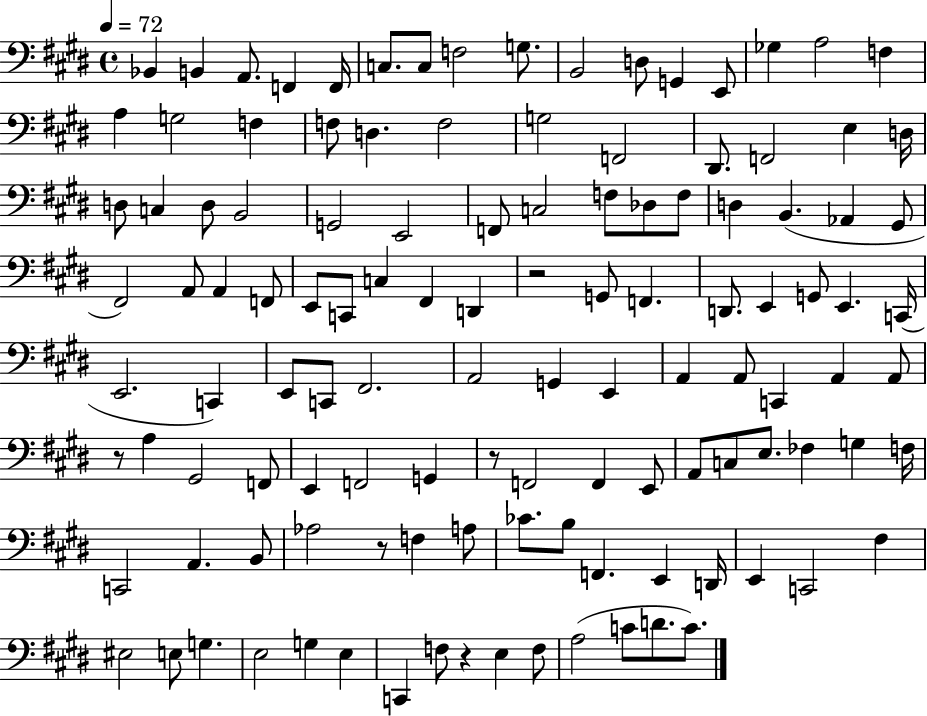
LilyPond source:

{
  \clef bass
  \time 4/4
  \defaultTimeSignature
  \key e \major
  \tempo 4 = 72
  bes,4 b,4 a,8. f,4 f,16 | c8. c8 f2 g8. | b,2 d8 g,4 e,8 | ges4 a2 f4 | \break a4 g2 f4 | f8 d4. f2 | g2 f,2 | dis,8. f,2 e4 d16 | \break d8 c4 d8 b,2 | g,2 e,2 | f,8 c2 f8 des8 f8 | d4 b,4.( aes,4 gis,8 | \break fis,2) a,8 a,4 f,8 | e,8 c,8 c4 fis,4 d,4 | r2 g,8 f,4. | d,8. e,4 g,8 e,4. c,16( | \break e,2. c,4) | e,8 c,8 fis,2. | a,2 g,4 e,4 | a,4 a,8 c,4 a,4 a,8 | \break r8 a4 gis,2 f,8 | e,4 f,2 g,4 | r8 f,2 f,4 e,8 | a,8 c8 e8. fes4 g4 f16 | \break c,2 a,4. b,8 | aes2 r8 f4 a8 | ces'8. b8 f,4. e,4 d,16 | e,4 c,2 fis4 | \break eis2 e8 g4. | e2 g4 e4 | c,4 f8 r4 e4 f8 | a2( c'8 d'8. c'8.) | \break \bar "|."
}